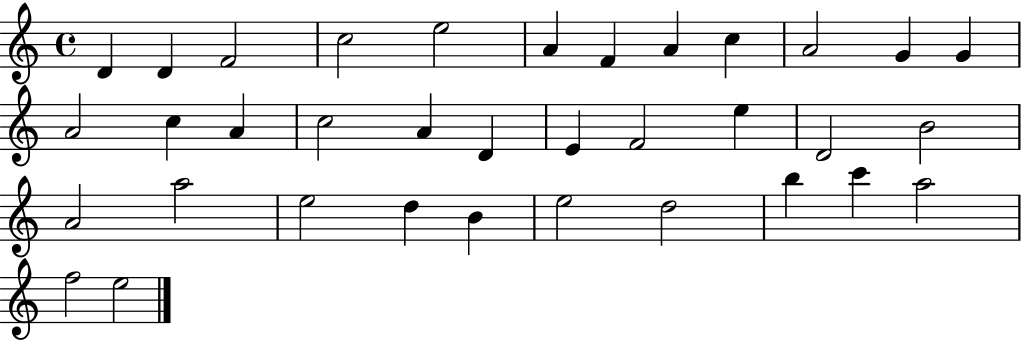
X:1
T:
M:C
L:1/8
K:C
D2 D2 F4 | c4 e4 | A2 F2 A2 c2 | A4 G2 G2 |
A4 c2 A2 | c4 A2 D2 | E2 F4 e2 | D4 B4 |
A4 a4 | e4 d2 B2 | e4 d4 | b2 c'2 a4 |
f4 e4 |]